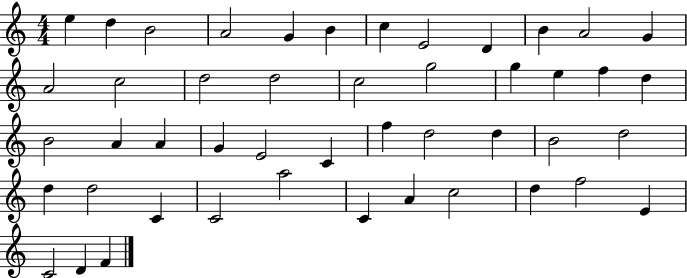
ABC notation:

X:1
T:
M:4/4
L:1/8
K:C
e2 d2 B4 | A4 G2 B2 | c2 E4 D2 | B2 A4 G2 |
A4 c4 | d4 d4 | c4 g4 | g2 e2 f2 d2 |
B4 A2 A2 | G2 E4 C2 | f2 d4 d2 | B4 d4 |
d2 d4 C2 | C4 a4 | C2 A2 c4 | d2 f4 E2 |
C4 D2 F2 |]